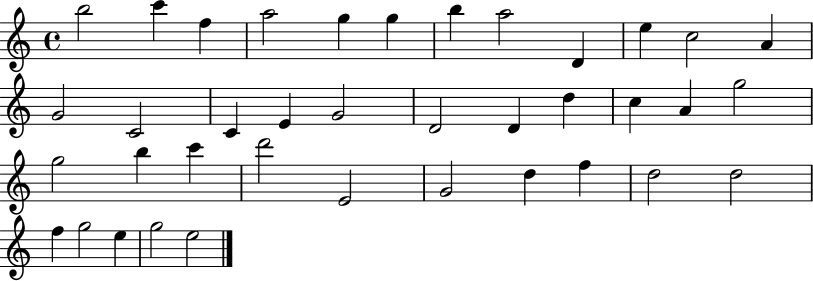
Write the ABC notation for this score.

X:1
T:
M:C
L:1/8
K:C
b4 c'2 f2 | a4 g2 g2 | b2 a4 D2 | e2 c4 A2 |
G4 C4 | C2 E2 G4 | D4 D2 d2 | c2 A2 g4 |
g4 b2 c'2 | d'4 E4 | G4 d2 f2 | d4 d4 |
f2 g4 e2 | g4 e4 |]